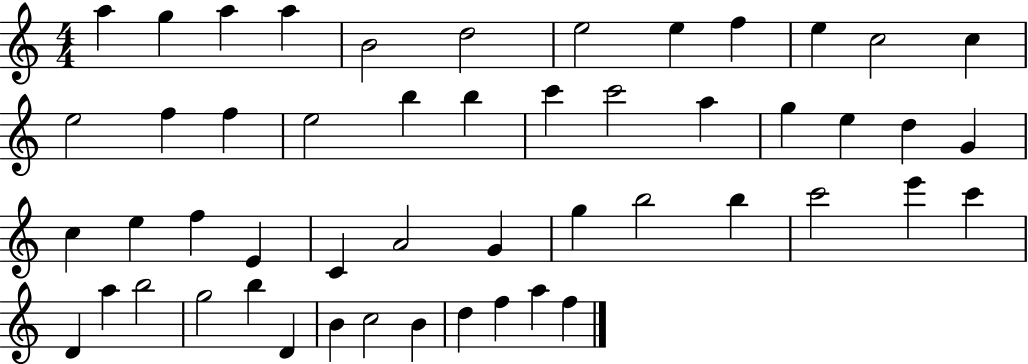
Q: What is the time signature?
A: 4/4